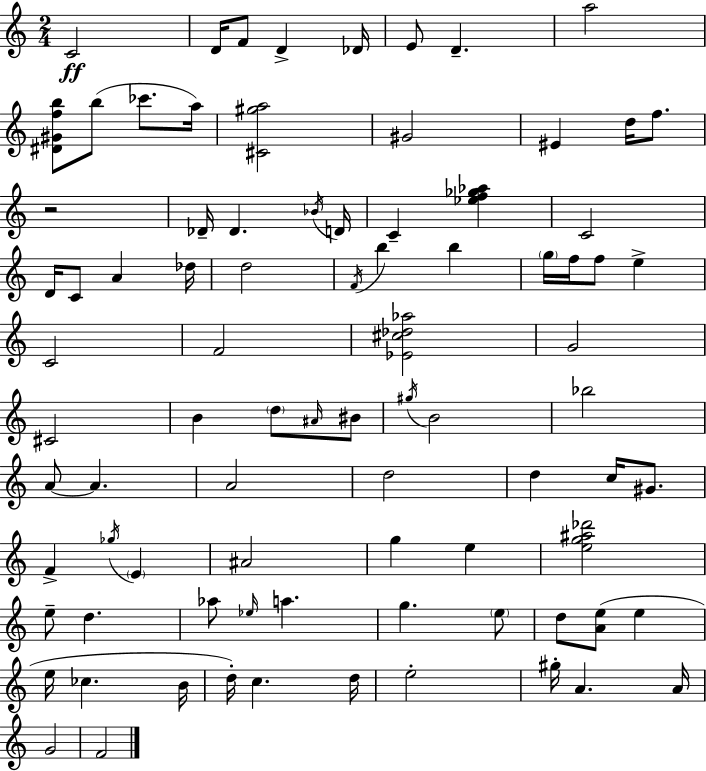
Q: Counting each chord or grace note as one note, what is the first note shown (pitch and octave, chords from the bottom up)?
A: C4